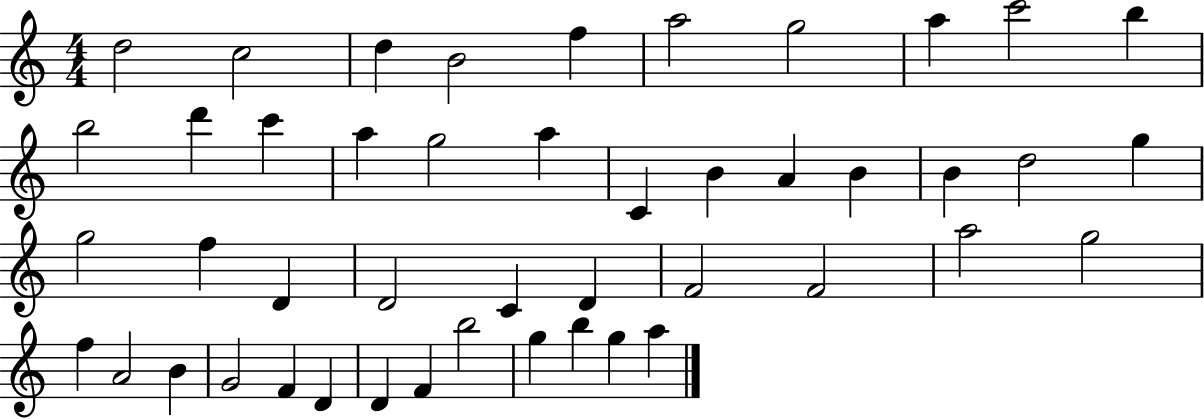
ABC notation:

X:1
T:
M:4/4
L:1/8
K:C
d4 c4 | d2 B4 f2 | a4 g4 | a2 c'4 b2 |
b4 d'2 c'2 | a2 g4 a2 | C2 B2 A2 B2 | B2 d4 g2 |
g4 f2 D2 | D4 C2 D2 | F4 F4 | a4 g4 |
f2 A4 B2 | G4 F2 D2 | D2 F2 b4 | g2 b2 g2 a2 |]